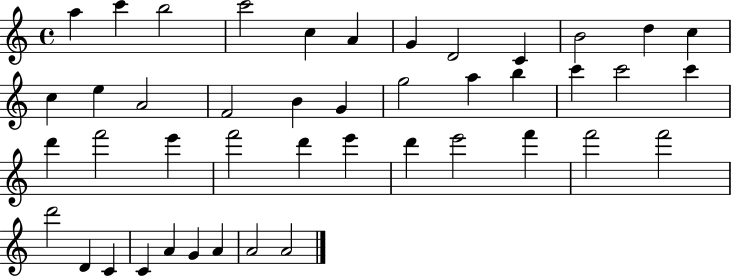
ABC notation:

X:1
T:
M:C
L:1/8
K:C
a2 c'2 b4 | c'4 c2 A2 | G2 D4 C2 | B4 d2 c2 |
c2 e2 A4 | F4 B2 G2 | g4 a2 b2 | c'2 c'4 c'2 |
d'2 f'4 e'2 | f'4 d'2 e'2 | d'2 e'4 f'2 | f'4 f'4 |
d'4 D2 C2 | C2 A2 G2 A2 | A4 A4 |]